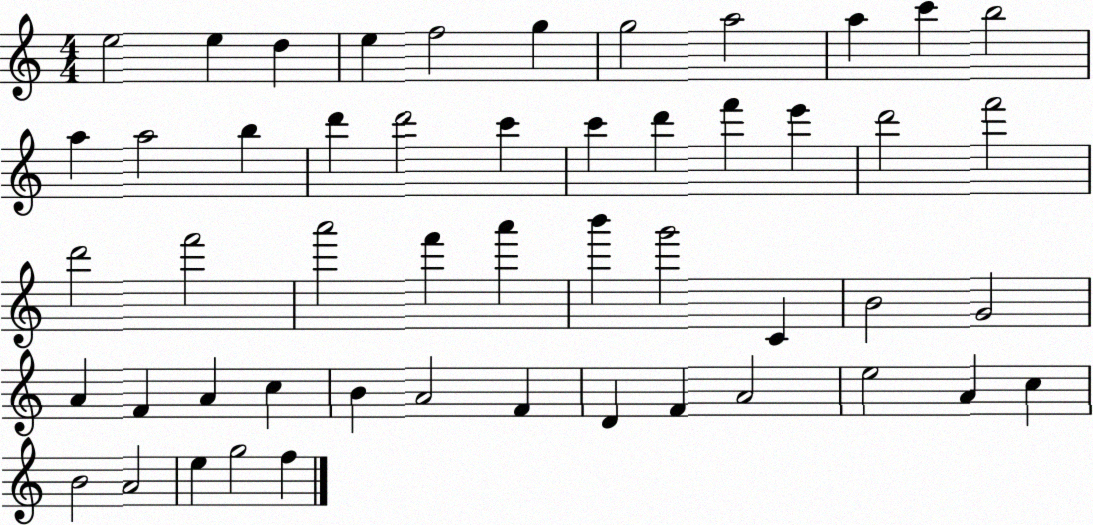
X:1
T:
M:4/4
L:1/8
K:C
e4 e2 d2 | e2 f4 g2 | g4 a4 | a2 c'2 b4 |
a2 a4 b2 | d'2 d'4 c'2 | c'2 d'2 f'2 e'2 | d'4 f'4 |
d'4 f'4 | a'4 f'2 a'2 | b'2 g'4 C2 | B4 G4 |
A2 F2 A2 c2 | B2 A4 F2 | D2 F2 A4 | e4 A2 c2 |
B4 A4 | e2 g4 f2 |]